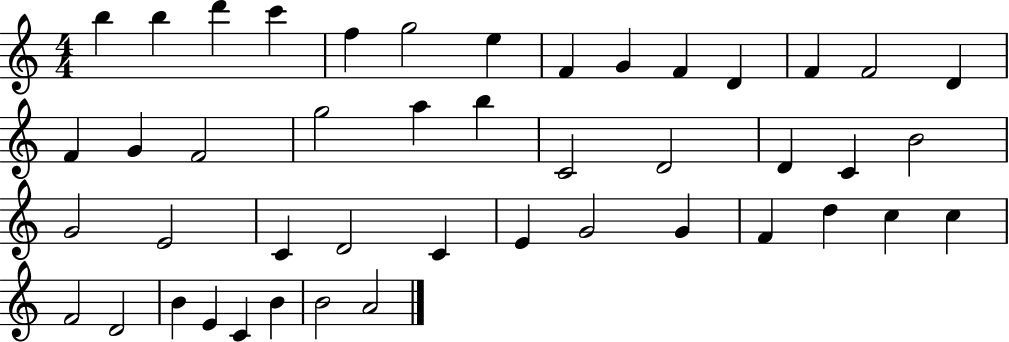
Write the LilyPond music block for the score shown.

{
  \clef treble
  \numericTimeSignature
  \time 4/4
  \key c \major
  b''4 b''4 d'''4 c'''4 | f''4 g''2 e''4 | f'4 g'4 f'4 d'4 | f'4 f'2 d'4 | \break f'4 g'4 f'2 | g''2 a''4 b''4 | c'2 d'2 | d'4 c'4 b'2 | \break g'2 e'2 | c'4 d'2 c'4 | e'4 g'2 g'4 | f'4 d''4 c''4 c''4 | \break f'2 d'2 | b'4 e'4 c'4 b'4 | b'2 a'2 | \bar "|."
}